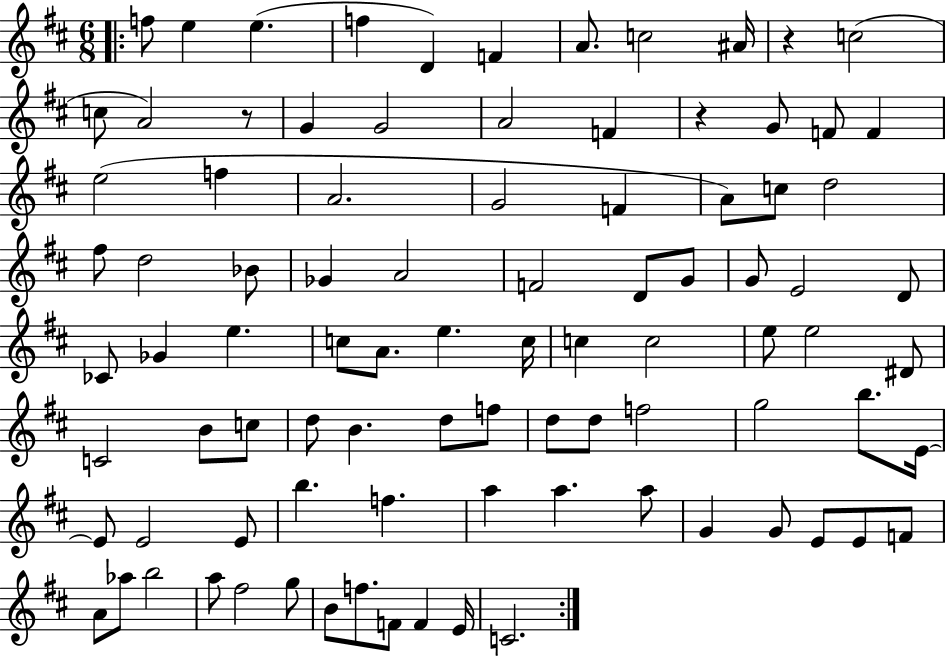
F5/e E5/q E5/q. F5/q D4/q F4/q A4/e. C5/h A#4/s R/q C5/h C5/e A4/h R/e G4/q G4/h A4/h F4/q R/q G4/e F4/e F4/q E5/h F5/q A4/h. G4/h F4/q A4/e C5/e D5/h F#5/e D5/h Bb4/e Gb4/q A4/h F4/h D4/e G4/e G4/e E4/h D4/e Cb4/e Gb4/q E5/q. C5/e A4/e. E5/q. C5/s C5/q C5/h E5/e E5/h D#4/e C4/h B4/e C5/e D5/e B4/q. D5/e F5/e D5/e D5/e F5/h G5/h B5/e. E4/s E4/e E4/h E4/e B5/q. F5/q. A5/q A5/q. A5/e G4/q G4/e E4/e E4/e F4/e A4/e Ab5/e B5/h A5/e F#5/h G5/e B4/e F5/e. F4/e F4/q E4/s C4/h.